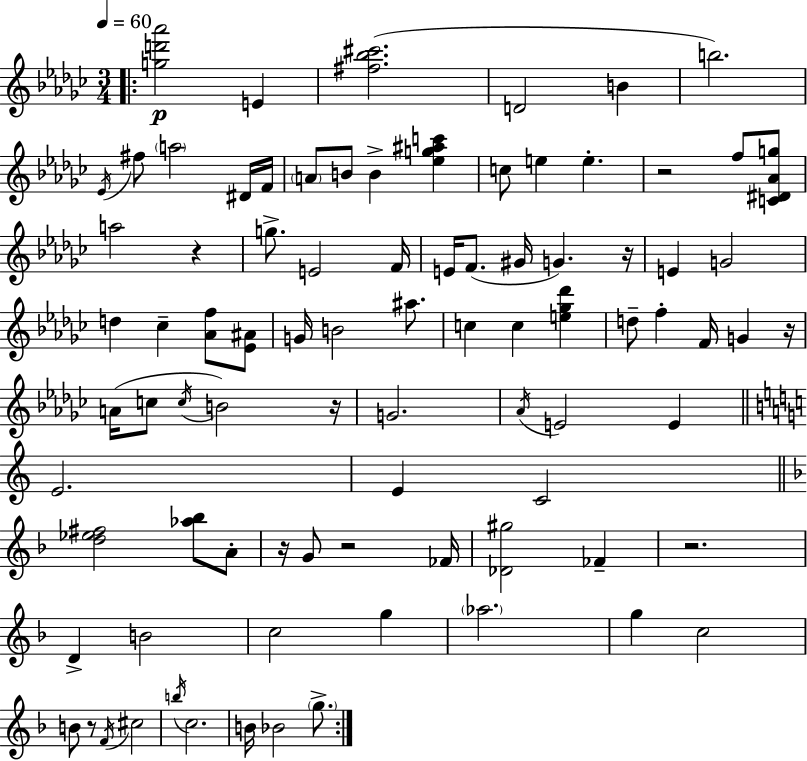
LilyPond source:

{
  \clef treble
  \numericTimeSignature
  \time 3/4
  \key ees \minor
  \tempo 4 = 60
  \repeat volta 2 { \bar ".|:" <g'' d''' aes'''>2\p e'4 | <fis'' bes'' cis'''>2.( | d'2 b'4 | b''2.) | \break \acciaccatura { ees'16 } fis''8 \parenthesize a''2 dis'16 f'16 | \parenthesize a'8 b'8 b'4-> <ees'' g'' ais'' c'''>4 | c''8 e''4 e''4.-. | r2 f''8 <c' dis' aes' g''>8 | \break a''2 r4 | g''8.-> e'2 f'16 | e'16 f'8.( gis'16 g'4.) r16 | e'4 g'2 | \break d''4 ces''4-- <aes' f''>8 <ees' ais'>8 | g'16 b'2 ais''8. | c''4 c''4 <e'' ges'' des'''>4 | d''8-- f''4-. f'16 g'4 r16 | \break a'16( c''8 \acciaccatura { c''16 } b'2) r16 | g'2. | \acciaccatura { aes'16 } e'2 e'4 | \bar "||" \break \key c \major e'2. | e'4 c'2 | \bar "||" \break \key f \major <d'' ees'' fis''>2 <aes'' bes''>8 a'8-. | r16 g'8 r2 fes'16 | <des' gis''>2 fes'4-- | r2. | \break d'4-> b'2 | c''2 g''4 | \parenthesize aes''2. | g''4 c''2 | \break b'8 r8 \acciaccatura { f'16 } cis''2 | \acciaccatura { b''16 } c''2. | b'16 bes'2 \parenthesize g''8.-> | }
}